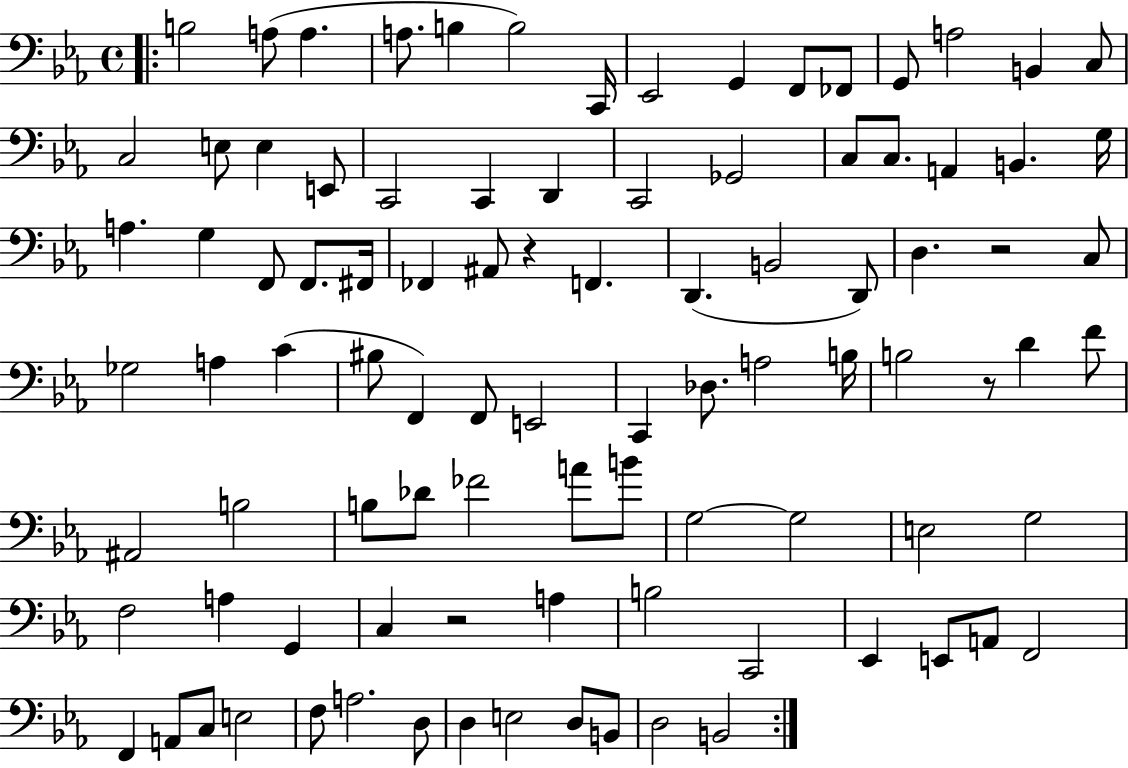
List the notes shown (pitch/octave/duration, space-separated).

B3/h A3/e A3/q. A3/e. B3/q B3/h C2/s Eb2/h G2/q F2/e Fb2/e G2/e A3/h B2/q C3/e C3/h E3/e E3/q E2/e C2/h C2/q D2/q C2/h Gb2/h C3/e C3/e. A2/q B2/q. G3/s A3/q. G3/q F2/e F2/e. F#2/s Fb2/q A#2/e R/q F2/q. D2/q. B2/h D2/e D3/q. R/h C3/e Gb3/h A3/q C4/q B#3/e F2/q F2/e E2/h C2/q Db3/e. A3/h B3/s B3/h R/e D4/q F4/e A#2/h B3/h B3/e Db4/e Fb4/h A4/e B4/e G3/h G3/h E3/h G3/h F3/h A3/q G2/q C3/q R/h A3/q B3/h C2/h Eb2/q E2/e A2/e F2/h F2/q A2/e C3/e E3/h F3/e A3/h. D3/e D3/q E3/h D3/e B2/e D3/h B2/h